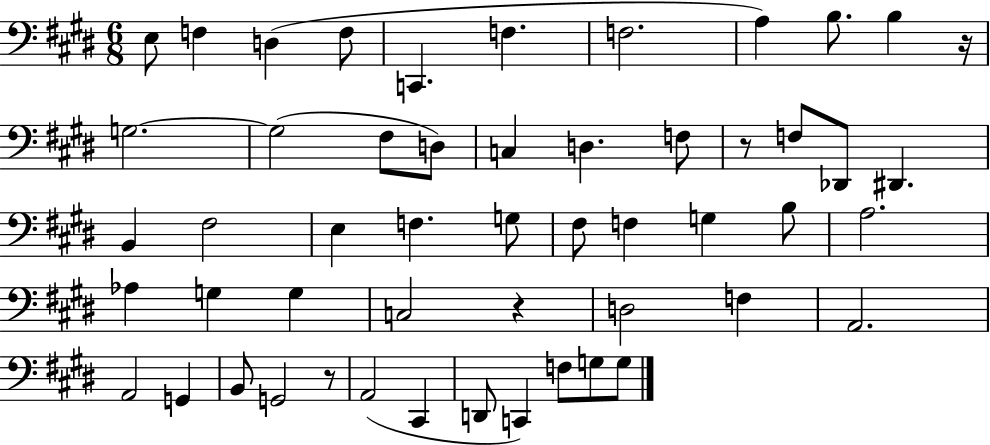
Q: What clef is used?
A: bass